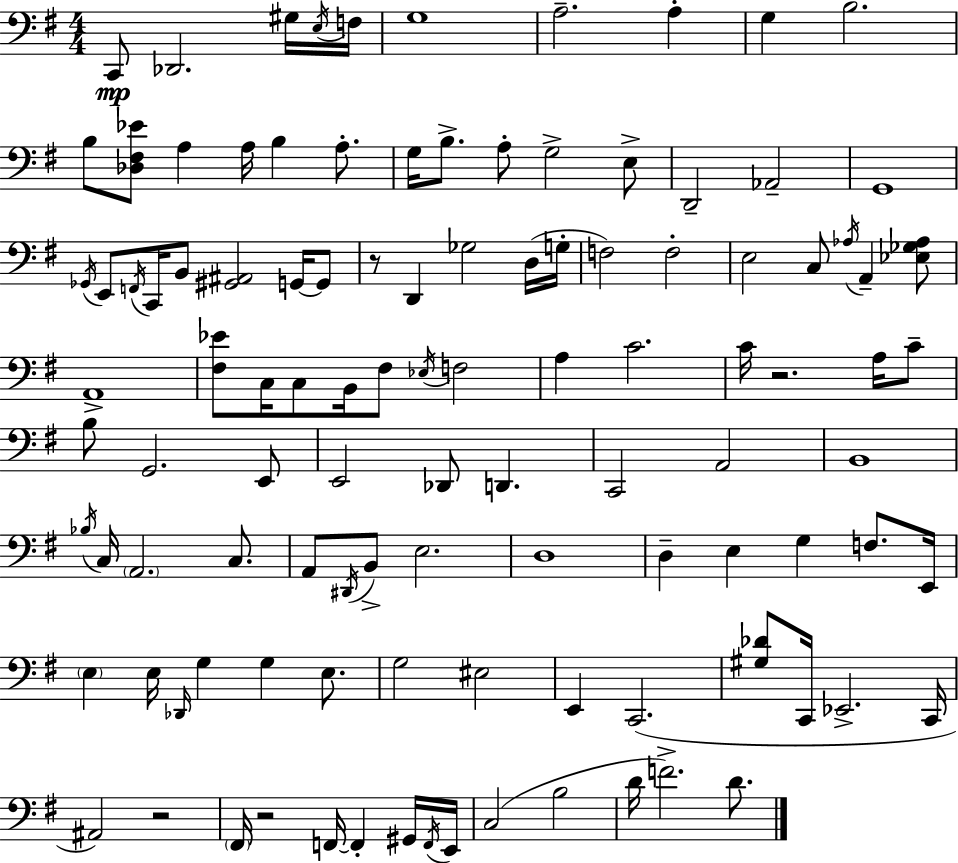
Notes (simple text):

C2/e Db2/h. G#3/s {E3/s} F3/s G3/w A3/h. A3/q G3/q B3/h. B3/e [Db3,F#3,Eb4]/e A3/q A3/s B3/q A3/e. G3/s B3/e. A3/e G3/h E3/e D2/h Ab2/h G2/w {Gb2/s} E2/e {F2/s} C2/s B2/e [G#2,A#2]/h G2/s G2/e R/e D2/q Gb3/h D3/s G3/s F3/h F3/h E3/h C3/e {Ab3/s} A2/q [Eb3,Gb3,Ab3]/e A2/w [F#3,Eb4]/e C3/s C3/e B2/s F#3/e {Eb3/s} F3/h A3/q C4/h. C4/s R/h. A3/s C4/e B3/e G2/h. E2/e E2/h Db2/e D2/q. C2/h A2/h B2/w {Bb3/s} C3/s A2/h. C3/e. A2/e {D#2/s} B2/e E3/h. D3/w D3/q E3/q G3/q F3/e. E2/s E3/q E3/s {Db2/s} G3/q G3/q E3/e. G3/h E#3/h E2/q C2/h. [G#3,Db4]/e C2/s Eb2/h. C2/s A#2/h R/h F#2/s R/h F2/s F2/q G#2/s {F2/s} E2/s C3/h B3/h D4/s F4/h. D4/e.